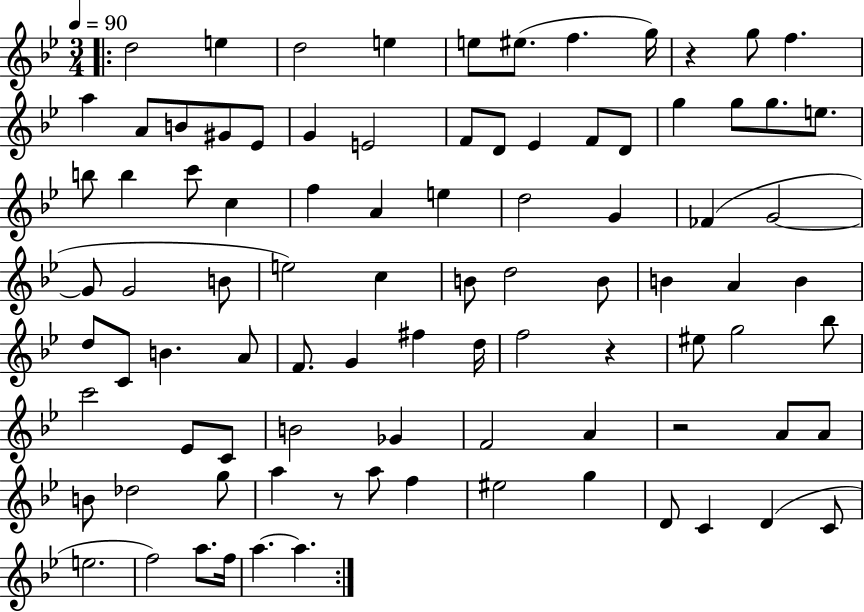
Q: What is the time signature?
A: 3/4